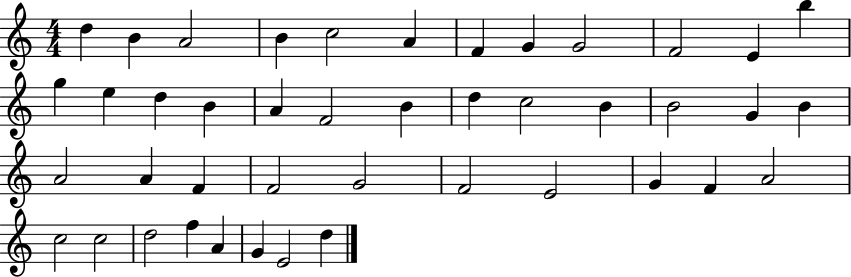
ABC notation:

X:1
T:
M:4/4
L:1/8
K:C
d2 B2 A4 | B2 c4 A2 | F2 G2 G4 | F4 E2 b2 |
g2 e2 d2 B2 | A2 F4 B2 | d2 c4 B2 | B4 G2 B2 |
A4 A2 F2 | F4 G4 | F4 E4 | G2 F2 A4 |
c4 c4 | d4 f2 A2 | G2 E4 d2 |]